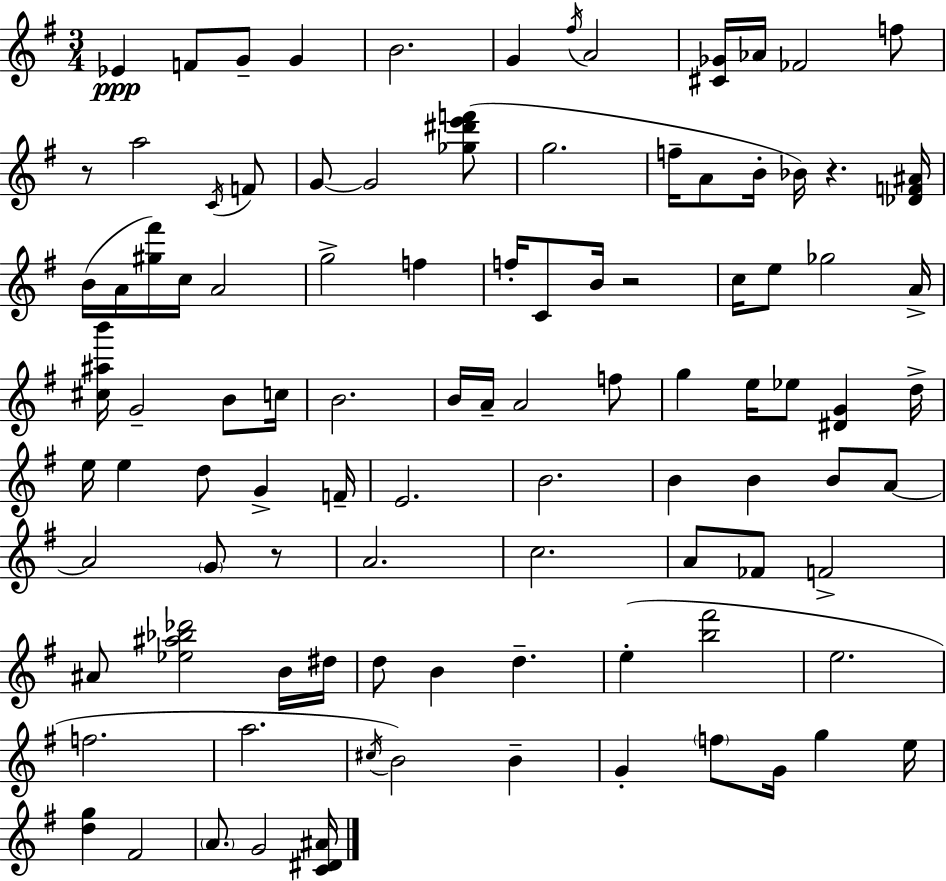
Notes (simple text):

Eb4/q F4/e G4/e G4/q B4/h. G4/q {F#5/s} A4/h [C#4,Gb4]/s Ab4/s Fb4/h F5/e R/e A5/h {C4/s} F4/e G4/e G4/h [Gb5,D#6,E6,F6]/e G5/h. F5/s A4/e B4/s Bb4/s R/q. [Db4,F4,A#4]/s B4/s A4/s [G#5,F#6]/s C5/s A4/h G5/h F5/q F5/s C4/e B4/s R/h C5/s E5/e Gb5/h A4/s [C#5,A#5,B6]/s G4/h B4/e C5/s B4/h. B4/s A4/s A4/h F5/e G5/q E5/s Eb5/e [D#4,G4]/q D5/s E5/s E5/q D5/e G4/q F4/s E4/h. B4/h. B4/q B4/q B4/e A4/e A4/h G4/e R/e A4/h. C5/h. A4/e Fb4/e F4/h A#4/e [Eb5,A#5,Bb5,Db6]/h B4/s D#5/s D5/e B4/q D5/q. E5/q [B5,F#6]/h E5/h. F5/h. A5/h. {C#5/s} B4/h B4/q G4/q F5/e G4/s G5/q E5/s [D5,G5]/q F#4/h A4/e. G4/h [C4,D#4,A#4]/s